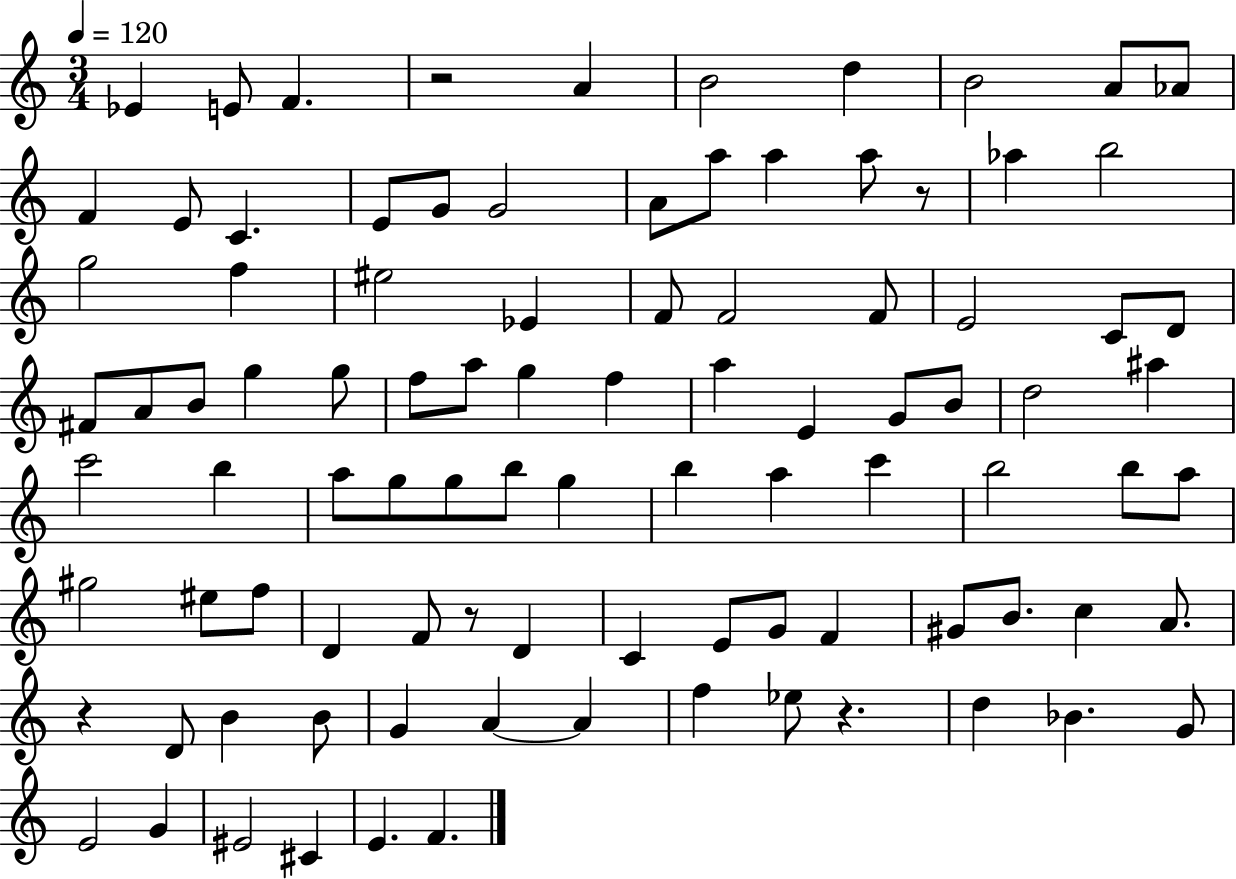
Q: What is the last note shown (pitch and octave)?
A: F4